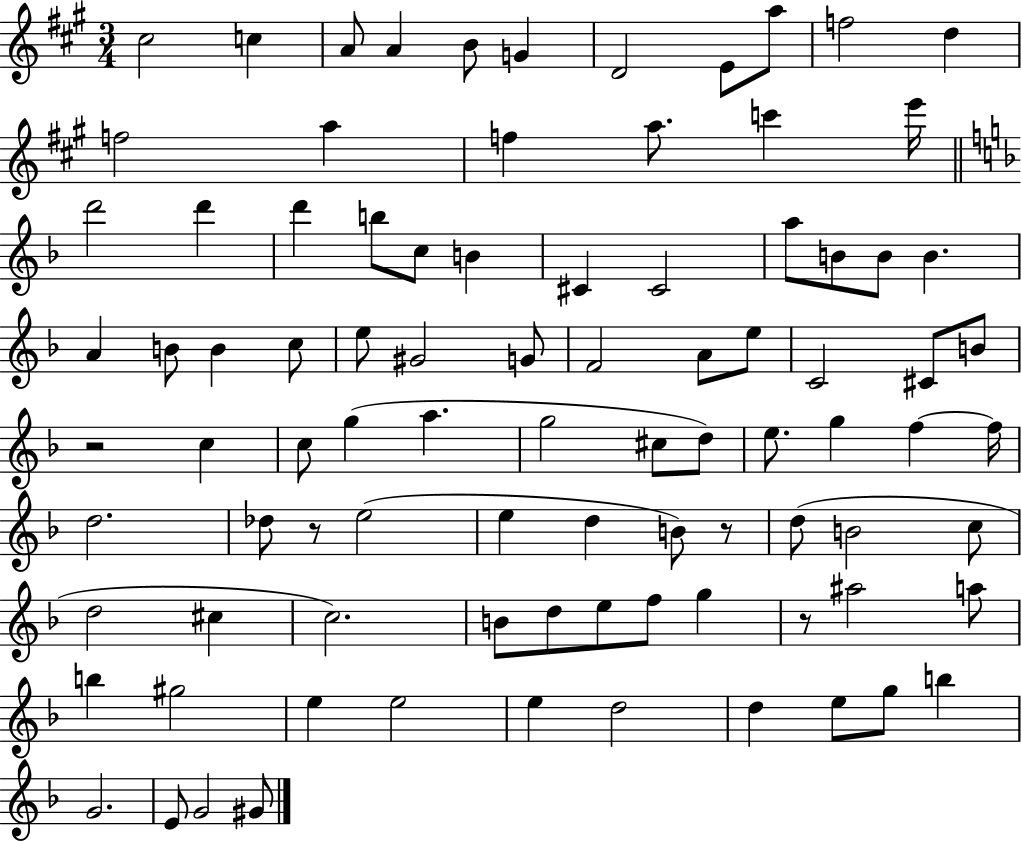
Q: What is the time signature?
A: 3/4